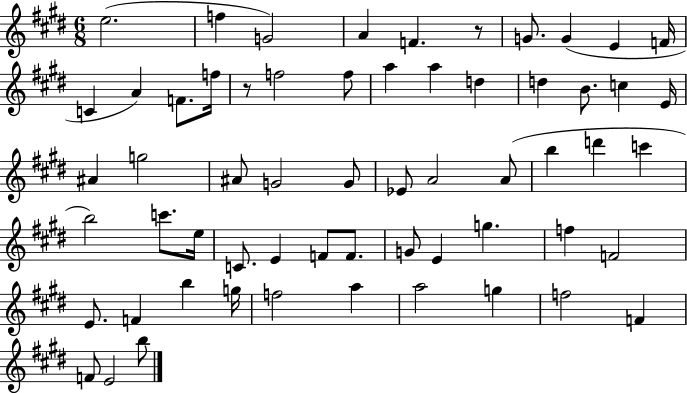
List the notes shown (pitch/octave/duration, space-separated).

E5/h. F5/q G4/h A4/q F4/q. R/e G4/e. G4/q E4/q F4/s C4/q A4/q F4/e. F5/s R/e F5/h F5/e A5/q A5/q D5/q D5/q B4/e. C5/q E4/s A#4/q G5/h A#4/e G4/h G4/e Eb4/e A4/h A4/e B5/q D6/q C6/q B5/h C6/e. E5/s C4/e. E4/q F4/e F4/e. G4/e E4/q G5/q. F5/q F4/h E4/e. F4/q B5/q G5/s F5/h A5/q A5/h G5/q F5/h F4/q F4/e E4/h B5/e